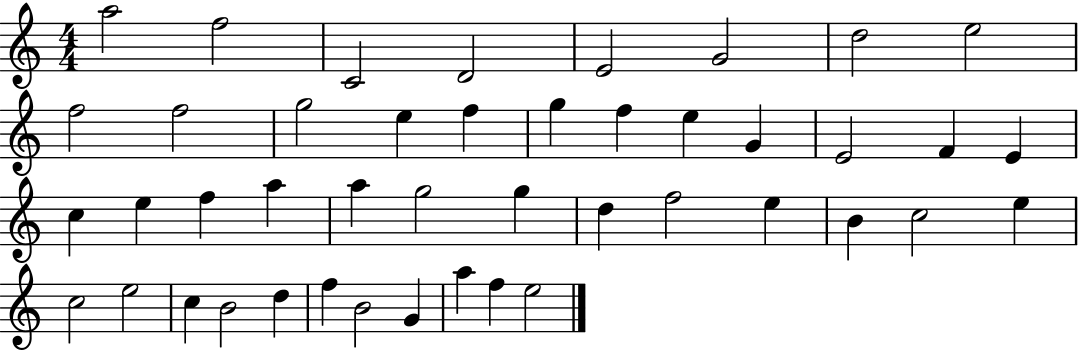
A5/h F5/h C4/h D4/h E4/h G4/h D5/h E5/h F5/h F5/h G5/h E5/q F5/q G5/q F5/q E5/q G4/q E4/h F4/q E4/q C5/q E5/q F5/q A5/q A5/q G5/h G5/q D5/q F5/h E5/q B4/q C5/h E5/q C5/h E5/h C5/q B4/h D5/q F5/q B4/h G4/q A5/q F5/q E5/h